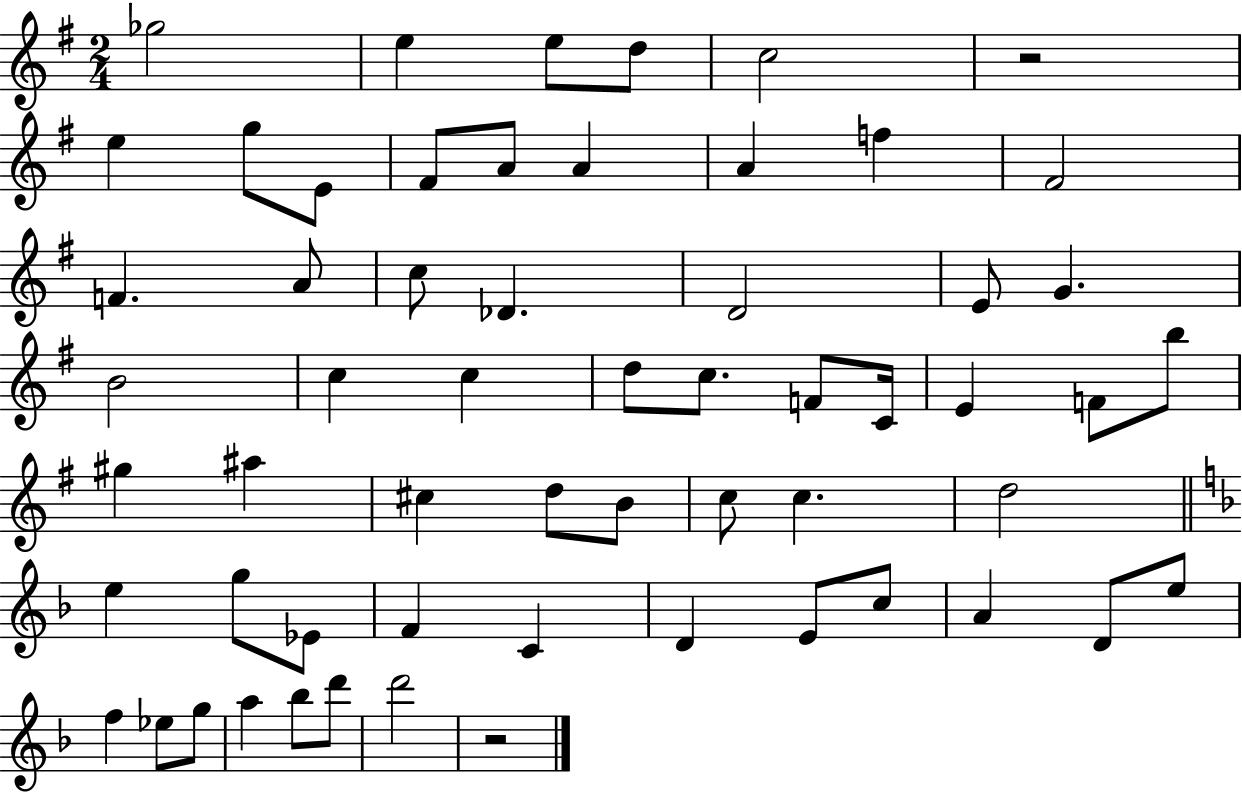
X:1
T:
M:2/4
L:1/8
K:G
_g4 | e2 e d | c4 | z4 |
e2 g E | F A A2 | A2 =f2 | F4 |
=F3 A | c _D3 | D4 | E G3 |
B4 | c2 c2 | d c3/2 =F C/2 | E2 =F b |
^g2 ^a2 | ^c2 d B | c c3 | d4 ||
K:Dm
e2 g _E | F2 C2 | D2 E c | A2 D e |
f2 _e g | a2 b d' | d'4 | z4 |]